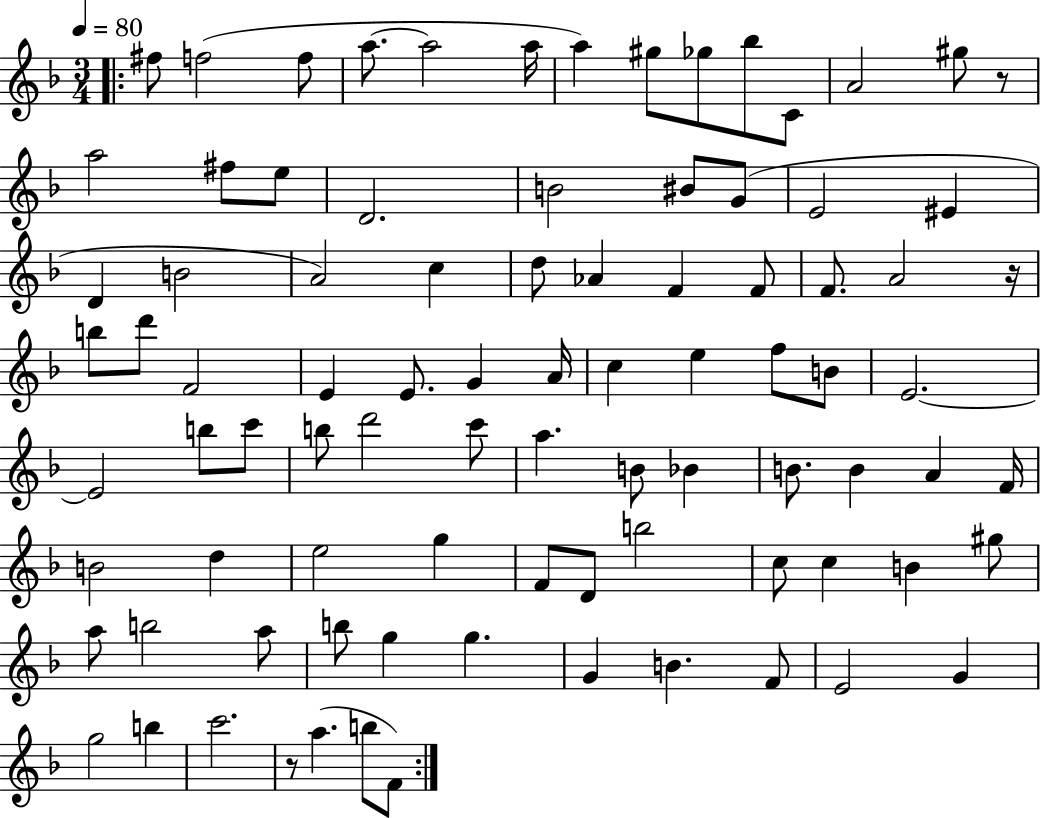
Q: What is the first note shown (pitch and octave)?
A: F#5